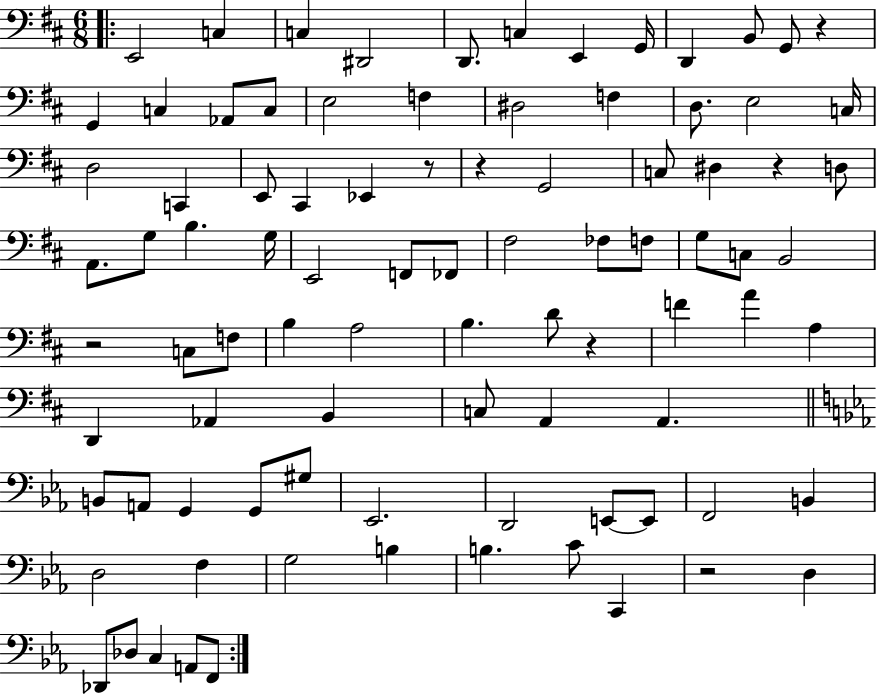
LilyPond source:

{
  \clef bass
  \numericTimeSignature
  \time 6/8
  \key d \major
  \repeat volta 2 { \bar ".|:" e,2 c4 | c4 dis,2 | d,8. c4 e,4 g,16 | d,4 b,8 g,8 r4 | \break g,4 c4 aes,8 c8 | e2 f4 | dis2 f4 | d8. e2 c16 | \break d2 c,4 | e,8 cis,4 ees,4 r8 | r4 g,2 | c8 dis4 r4 d8 | \break a,8. g8 b4. g16 | e,2 f,8 fes,8 | fis2 fes8 f8 | g8 c8 b,2 | \break r2 c8 f8 | b4 a2 | b4. d'8 r4 | f'4 a'4 a4 | \break d,4 aes,4 b,4 | c8 a,4 a,4. | \bar "||" \break \key ees \major b,8 a,8 g,4 g,8 gis8 | ees,2. | d,2 e,8~ e,8 | f,2 b,4 | \break d2 f4 | g2 b4 | b4. c'8 c,4 | r2 d4 | \break des,8 des8 c4 a,8 f,8 | }
}